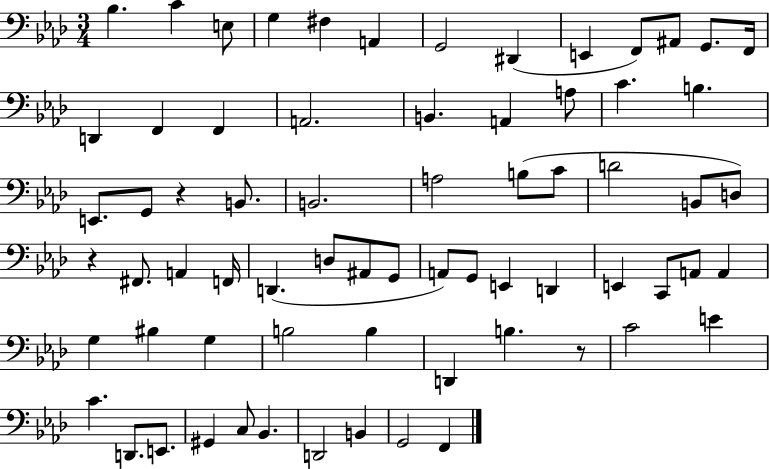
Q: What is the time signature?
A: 3/4